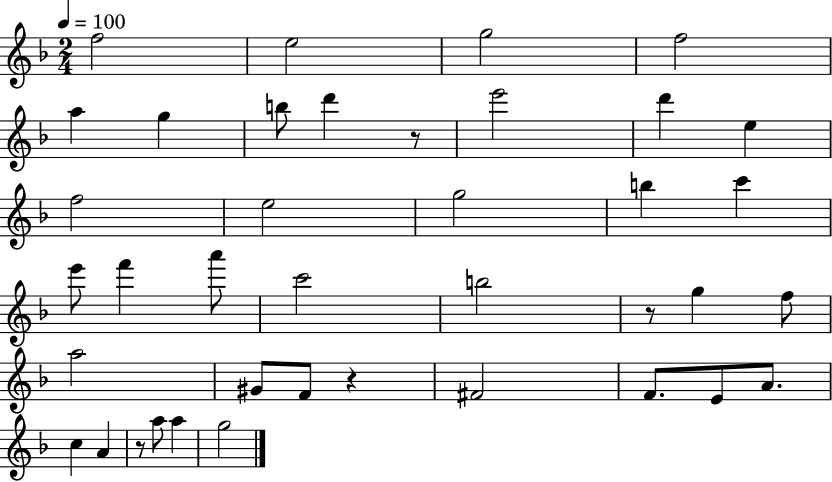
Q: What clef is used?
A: treble